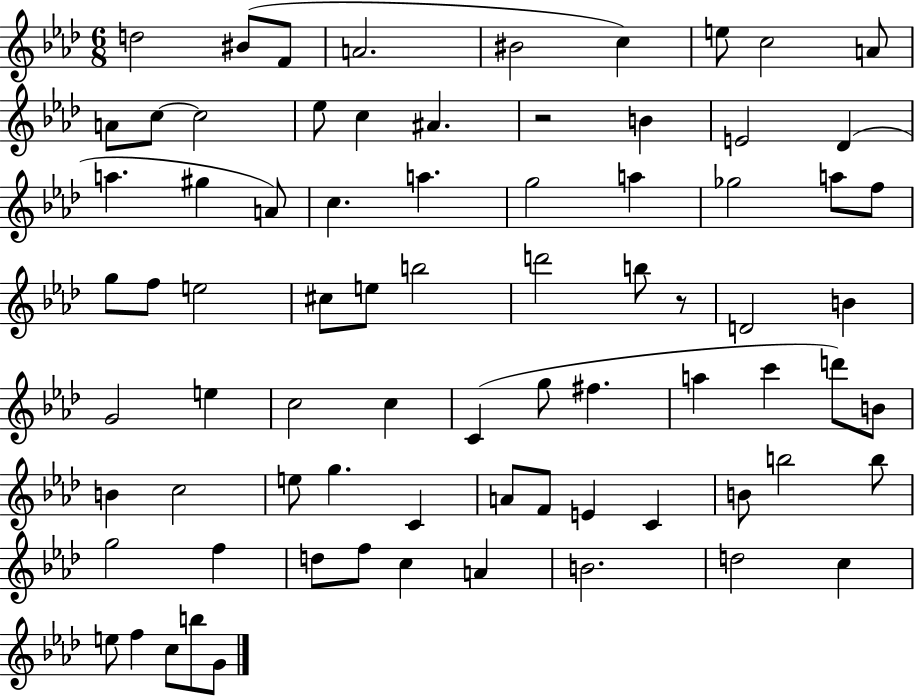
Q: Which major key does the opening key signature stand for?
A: Ab major